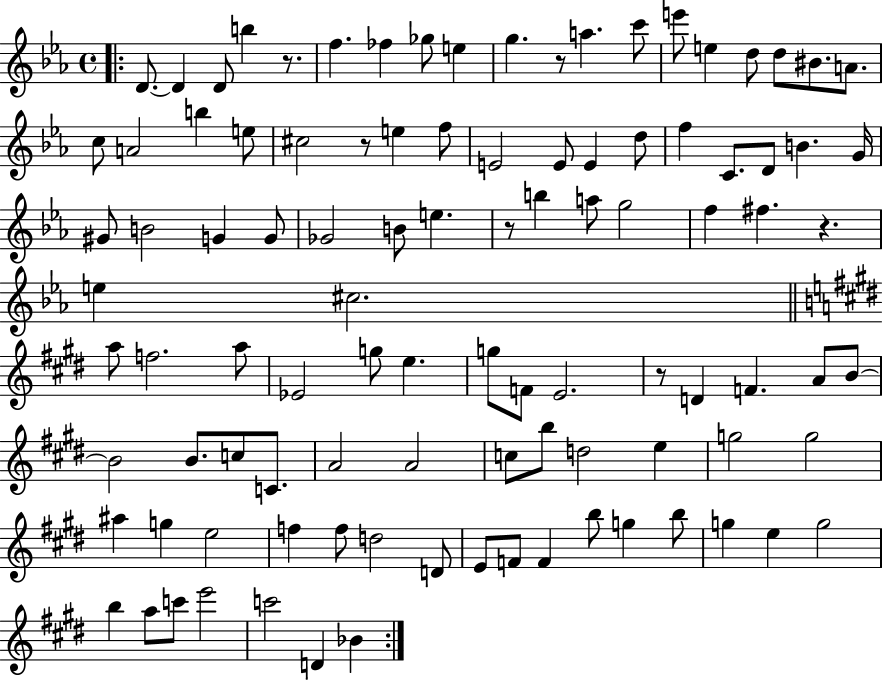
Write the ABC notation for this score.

X:1
T:
M:C
L:1/8
K:Eb
|: D3/2- D2 D =b2 z3/2 | f3 _f2 _g =e2 | g3 z =a3 c' | =e' =e2 d d ^B3/2 =A3/2 |
c =A4 =b2 =e | ^c4 z =e2 f | =E4 =E =E2 d | f2 C3/2 D =B3 G/2 |
^G =B4 =G2 =G | _G4 =B =e3 | z =b2 =a g4 | f2 ^f3 z3 |
=e2 ^c6 ||
K:E
a =f6 a | _E4 =g =e3 | =g =F E6 | z =D2 =F3 A B- |
B4 B3/2 =c =C3/2 | A4 A4 | =c b =d4 e2 | =g4 =g4 |
^a2 =g2 e4 | =f2 =f =d4 =D | E =F =F2 b =g2 b | =g2 e2 =g4 |
b2 a =c' e'4 | =c'4 =D2 _B2 :|